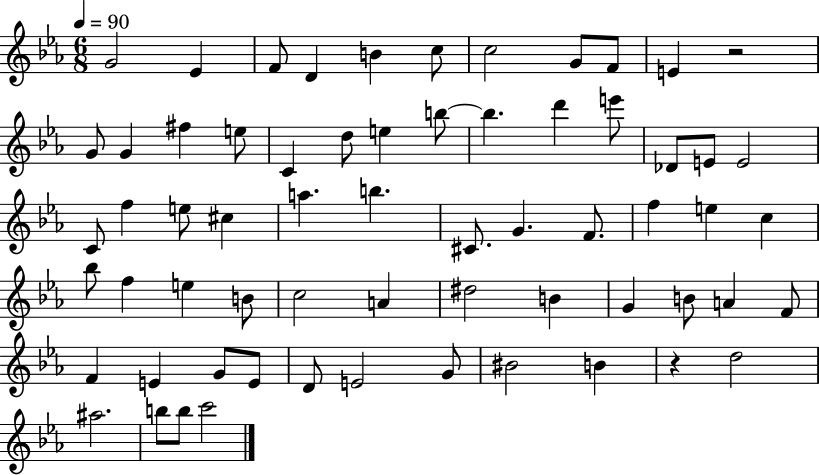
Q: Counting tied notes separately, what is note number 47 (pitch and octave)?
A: A4